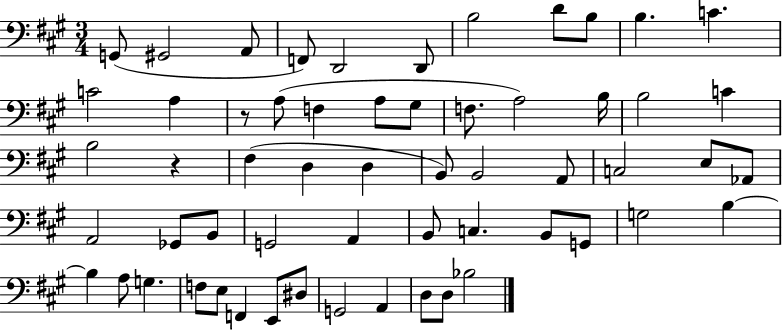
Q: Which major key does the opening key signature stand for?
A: A major